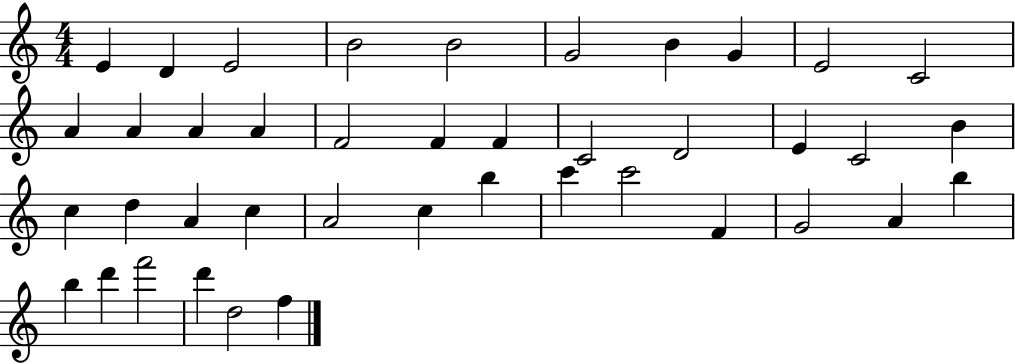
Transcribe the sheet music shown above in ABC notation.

X:1
T:
M:4/4
L:1/8
K:C
E2 D2 E4 | B4 B4 | G4 B2 G2 | E4 C4 |
A2 A2 A2 A2 | F4 F2 F2 | C4 D4 | E2 C4 B2 |
c2 d2 A2 c2 | A4 c2 b2 | c'2 c'4 F2 | G4 A2 b2 |
b2 d'2 f'4 | d'2 d4 f2 |]